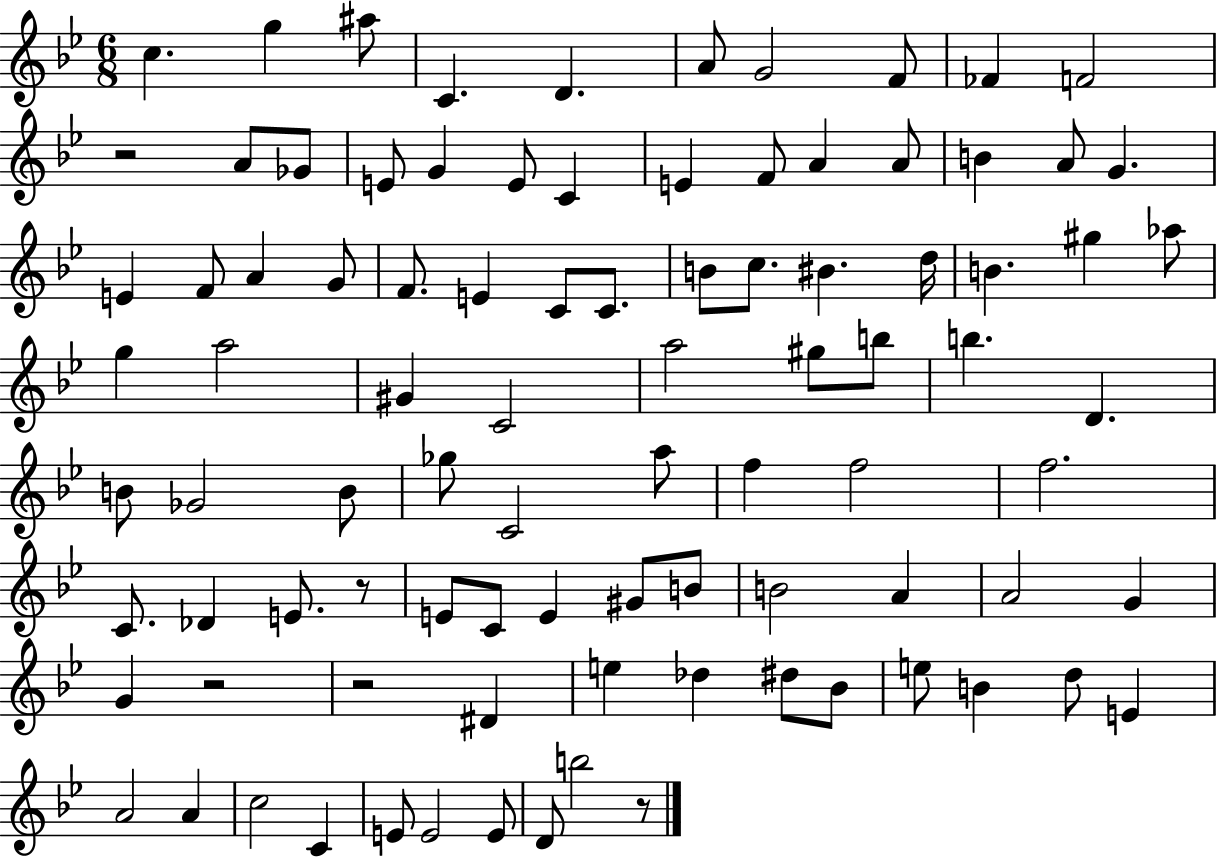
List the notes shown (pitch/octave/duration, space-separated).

C5/q. G5/q A#5/e C4/q. D4/q. A4/e G4/h F4/e Fb4/q F4/h R/h A4/e Gb4/e E4/e G4/q E4/e C4/q E4/q F4/e A4/q A4/e B4/q A4/e G4/q. E4/q F4/e A4/q G4/e F4/e. E4/q C4/e C4/e. B4/e C5/e. B#4/q. D5/s B4/q. G#5/q Ab5/e G5/q A5/h G#4/q C4/h A5/h G#5/e B5/e B5/q. D4/q. B4/e Gb4/h B4/e Gb5/e C4/h A5/e F5/q F5/h F5/h. C4/e. Db4/q E4/e. R/e E4/e C4/e E4/q G#4/e B4/e B4/h A4/q A4/h G4/q G4/q R/h R/h D#4/q E5/q Db5/q D#5/e Bb4/e E5/e B4/q D5/e E4/q A4/h A4/q C5/h C4/q E4/e E4/h E4/e D4/e B5/h R/e